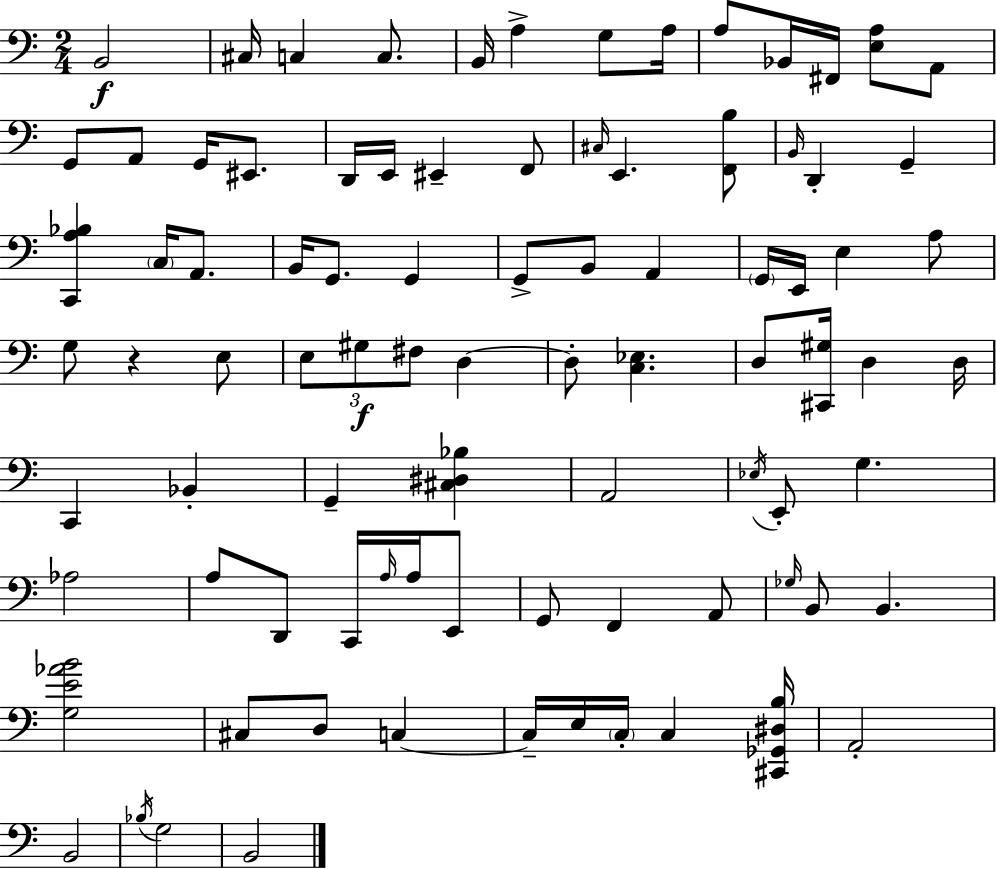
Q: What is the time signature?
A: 2/4